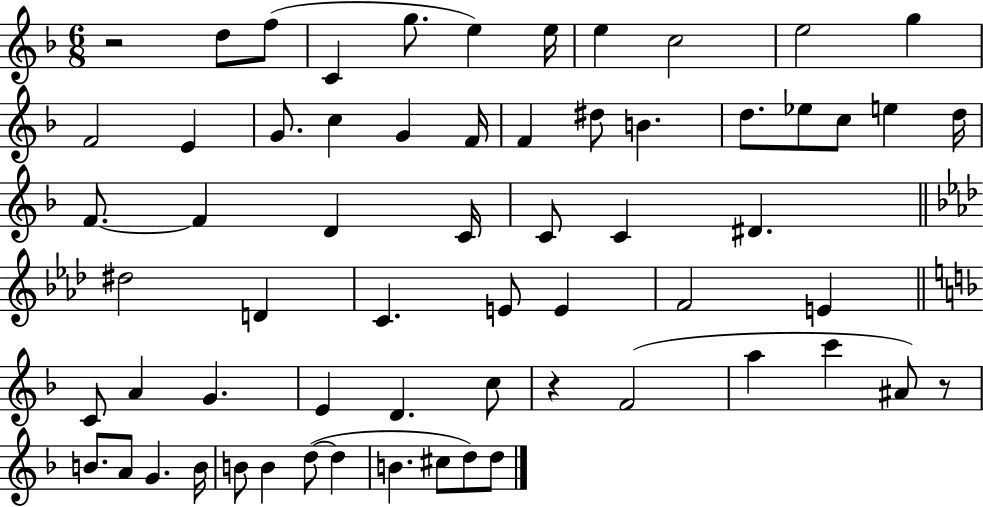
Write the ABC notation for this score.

X:1
T:
M:6/8
L:1/8
K:F
z4 d (f | C2 g3/2 e2) e/2 | e2 c4 | e4 g2 |
F4 E2 | G3/2 c2 G2 F/2 | F2 ^d =B3 | d3/2 _e c =e2 d/2 |
F3/2- F2 D2 C/2 | C C2 ^D3 ||
K:Fm
^d4 =D2 | C3 =E =E2 | F4 =E2 ||
K:Dm
C A2 G3 | E2 D3 c | z2 (F4 | a2 c'2 ^A) z |
=B3/2 A G3 =B/2 | =B =B2 (d- d2 | =B3 ^c d) d |]